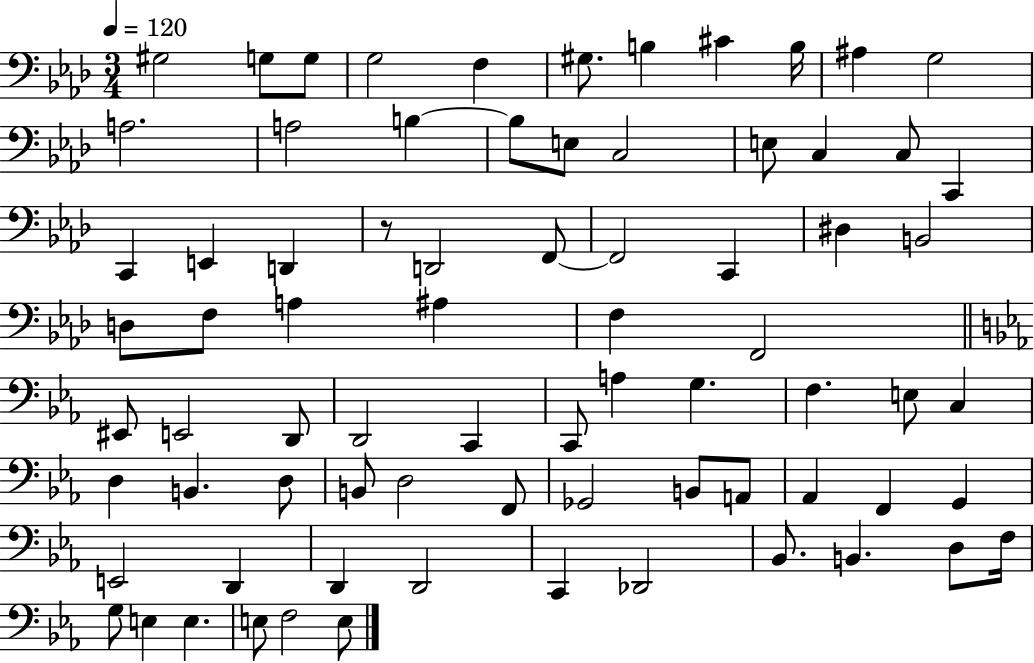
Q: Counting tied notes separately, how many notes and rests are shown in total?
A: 76